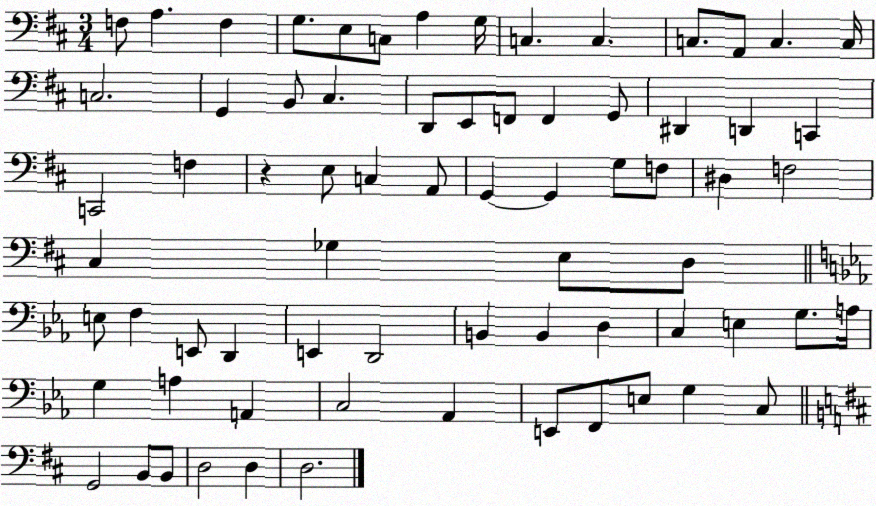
X:1
T:
M:3/4
L:1/8
K:D clef=bass
=F, A,3 =F,2 | G,3/2 E, =C, A,2 G,/2 | =C,3 =C,3 | =C,3/2 A,, =C,3 =C,/2 |
=C,6 | G,,2 B,, C,3 | D,, E,, =F,, =F,,2 G,, | ^D,,2 =D,,2 =C,,2 |
=C,,4 =F,2 | z2 E, =C,2 A,, | G,,2- G,,2 G, =F, | ^D,2 =F,4 |
C,2 _G,2 E, D, ||
K:Eb clef=bass
=E, F,2 =E,, D,,2 | =E,,2 D,,4 | =B,,2 =B,,2 D,2 | C,2 =E,2 G,3/2 =A,/2 |
G,2 =A,2 =A,,2 | C,4 A,,2 | =E,, F,, =E, G,2 C, ||
K:Bm clef=bass
G,,4 B,, B,, | D,4 D,2 | D,6 |]